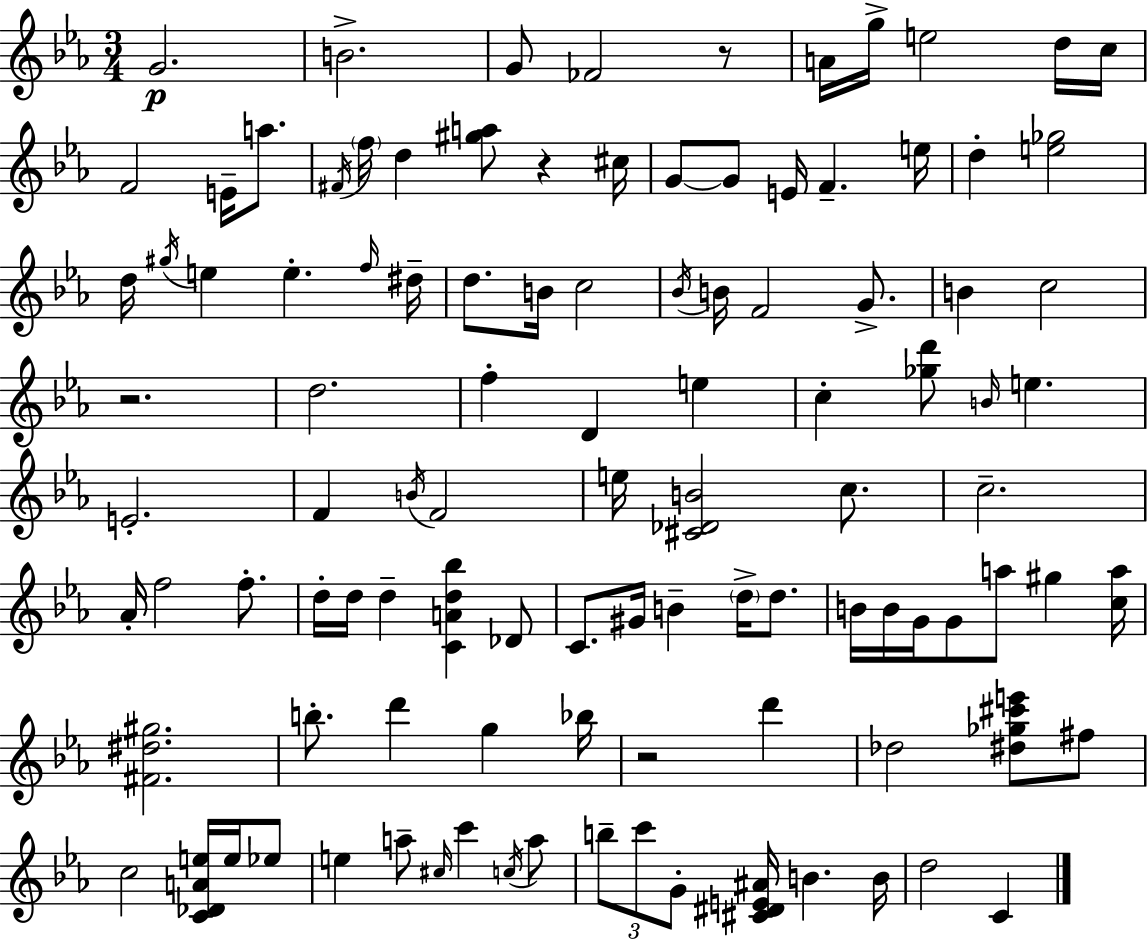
G4/h. B4/h. G4/e Fb4/h R/e A4/s G5/s E5/h D5/s C5/s F4/h E4/s A5/e. {F#4/s} F5/s D5/q [G#5,A5]/e R/q C#5/s G4/e G4/e E4/s F4/q. E5/s D5/q [E5,Gb5]/h D5/s {G#5/s} E5/q E5/q. {F5/s} D#5/s D5/e. B4/s C5/h {Bb4/s} B4/s F4/h G4/e. B4/q C5/h R/h. D5/h. F5/q D4/q E5/q C5/q [Gb5,D6]/e {B4/s} E5/q. E4/h. F4/q {B4/s} F4/h E5/s [C#4,Db4,B4]/h C5/e. C5/h. Ab4/s F5/h F5/e. D5/s D5/s D5/q [C4,A4,D5,Bb5]/q Db4/e C4/e. G#4/s B4/q D5/s D5/e. B4/s B4/s G4/s G4/e A5/e G#5/q [C5,A5]/s [F#4,D#5,G#5]/h. B5/e. D6/q G5/q Bb5/s R/h D6/q Db5/h [D#5,Gb5,C#6,E6]/e F#5/e C5/h [C4,Db4,A4,E5]/s E5/s Eb5/e E5/q A5/e {C#5/s} C6/q {C5/s} A5/e 3(B5/e C6/e G4/e) [C#4,D#4,E4,A#4]/s B4/q. B4/s D5/h C4/q